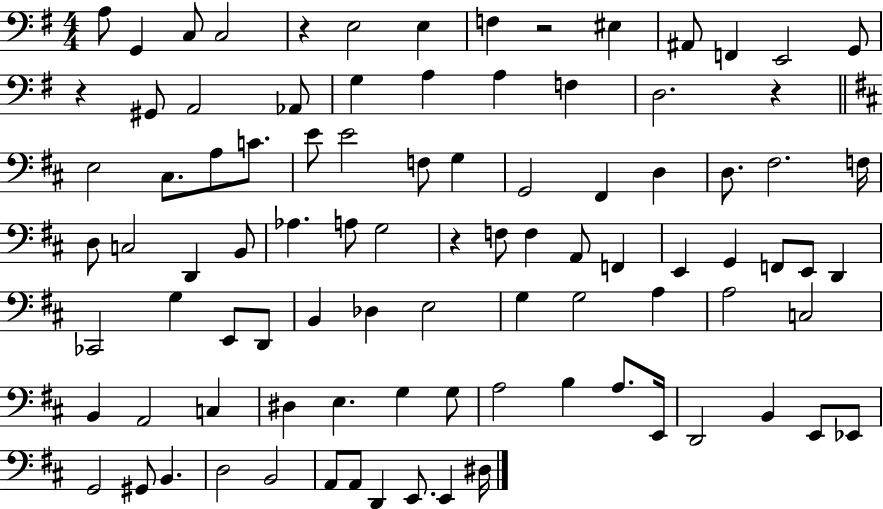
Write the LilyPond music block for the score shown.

{
  \clef bass
  \numericTimeSignature
  \time 4/4
  \key g \major
  a8 g,4 c8 c2 | r4 e2 e4 | f4 r2 eis4 | ais,8 f,4 e,2 g,8 | \break r4 gis,8 a,2 aes,8 | g4 a4 a4 f4 | d2. r4 | \bar "||" \break \key d \major e2 cis8. a8 c'8. | e'8 e'2 f8 g4 | g,2 fis,4 d4 | d8. fis2. f16 | \break d8 c2 d,4 b,8 | aes4. a8 g2 | r4 f8 f4 a,8 f,4 | e,4 g,4 f,8 e,8 d,4 | \break ces,2 g4 e,8 d,8 | b,4 des4 e2 | g4 g2 a4 | a2 c2 | \break b,4 a,2 c4 | dis4 e4. g4 g8 | a2 b4 a8. e,16 | d,2 b,4 e,8 ees,8 | \break g,2 gis,8 b,4. | d2 b,2 | a,8 a,8 d,4 e,8. e,4 dis16 | \bar "|."
}